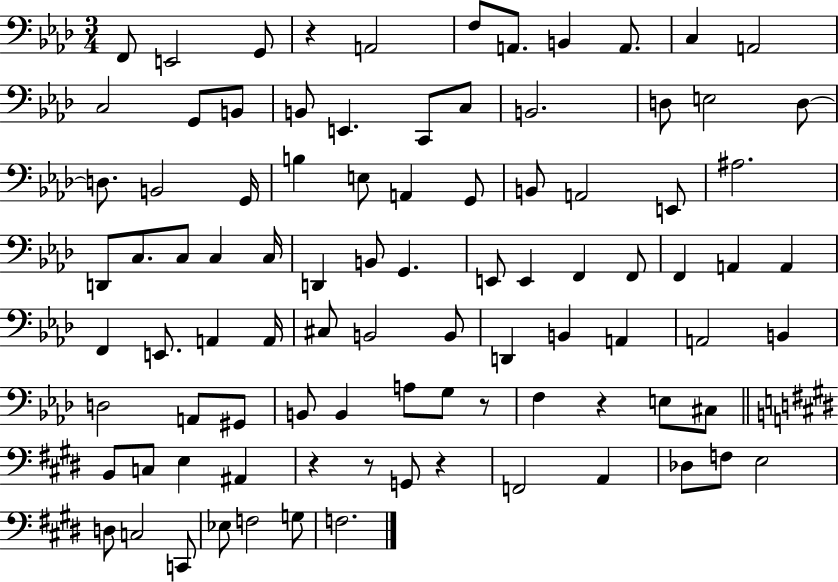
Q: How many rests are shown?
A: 6